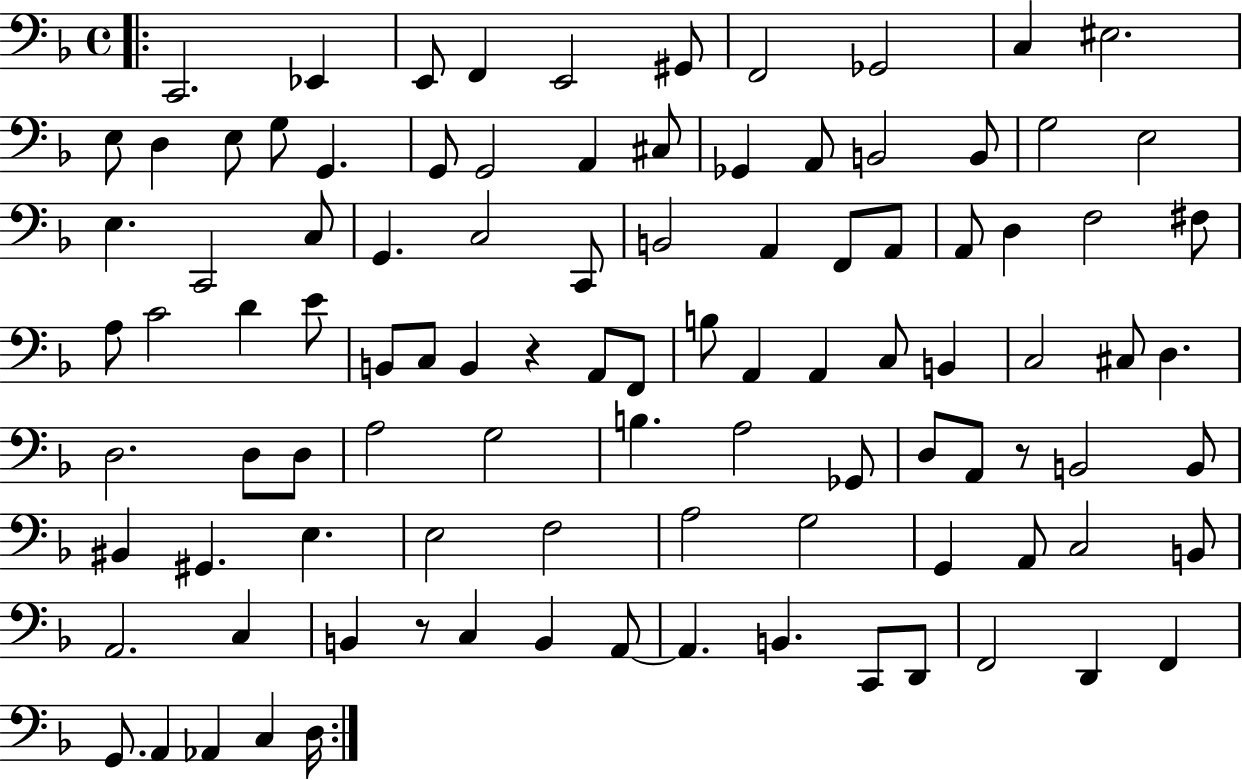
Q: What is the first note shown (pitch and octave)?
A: C2